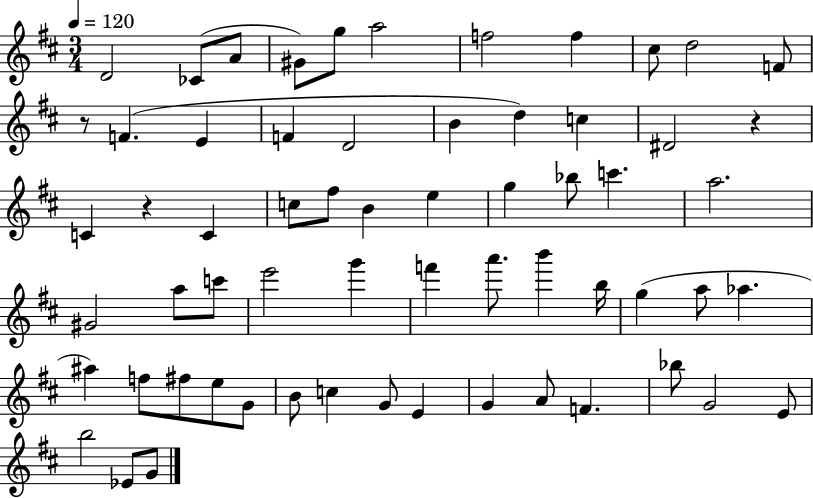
D4/h Cb4/e A4/e G#4/e G5/e A5/h F5/h F5/q C#5/e D5/h F4/e R/e F4/q. E4/q F4/q D4/h B4/q D5/q C5/q D#4/h R/q C4/q R/q C4/q C5/e F#5/e B4/q E5/q G5/q Bb5/e C6/q. A5/h. G#4/h A5/e C6/e E6/h G6/q F6/q A6/e. B6/q B5/s G5/q A5/e Ab5/q. A#5/q F5/e F#5/e E5/e G4/e B4/e C5/q G4/e E4/q G4/q A4/e F4/q. Bb5/e G4/h E4/e B5/h Eb4/e G4/e